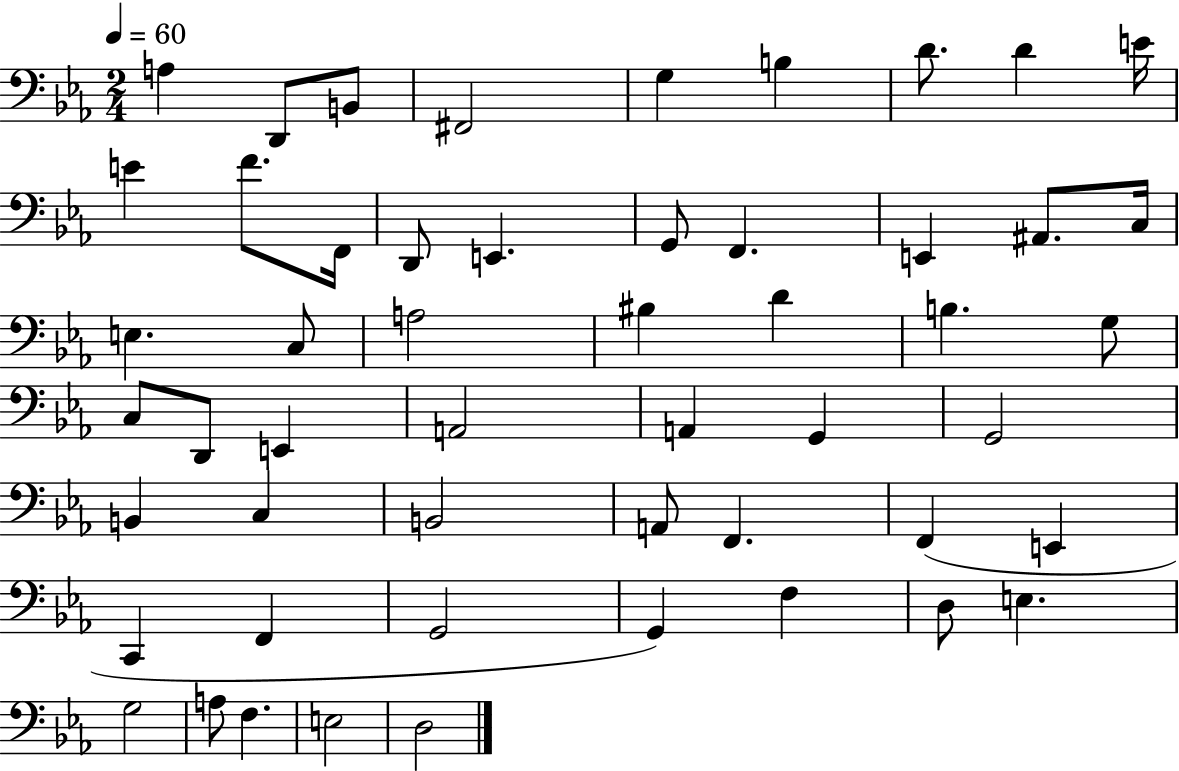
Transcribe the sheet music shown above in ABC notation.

X:1
T:
M:2/4
L:1/8
Q:1/4=60
K:Eb clef=bass
=A,2 D,, =B,, | ^F,,4 | G,2 =B,2 | D3/2 D2 =E/2 |
=E2 F3/2 F,,/2 | D,, =E,,3 | G,, F,,3 | =E,,2 ^A,,3/2 C,/2 |
=E,3 C, | =A,4 | ^B,2 D2 | =B,3 G, |
C, D,, =E,,2 | =A,,4 | =A,,2 G,,2 | G,,4 |
=B,,2 C,2 | =B,,4 | =A,, F,,3 | (F,,2 =E,,2 |
C,,2 F,,2 | G,,4 | G,,2) F,2 | D, =E,3 |
G,4 | =A, F,3 | =E,4 | D,4 |]